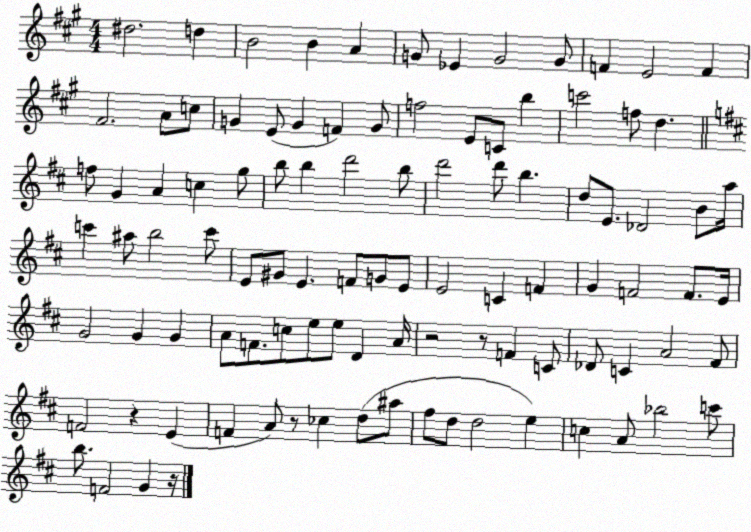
X:1
T:
M:4/4
L:1/8
K:A
^d6 =d2 | B4 B2 A2 | =G _E2 =G4 =G | =F2 E4 =F2 |
F6 A =c | =G2 (E =G2 =F2) =G | =f4 E =C b2 | =c'4 =f d3 ||
K:Bm
=f G2 A2 =c2 g | b b2 d'4 b | d'4 d' b3 | d E3/2 _D4 B a/2 |
=c'2 ^a b4 =c' | E ^G E3 =F =G E | E4 =C2 =F2 | G2 =F4 =F3/2 E/2 |
G4 G2 G2 | A =F3/2 =c e e D2 A/2 | z4 z =F2 =C | _D =C2 A4 F |
=F4 z2 (E2 | =F2 A) z _c2 (d ^a | f d d4 e2) | =c2 A _b4 =c' |
b3/2 =F4 G2 z/2 |]